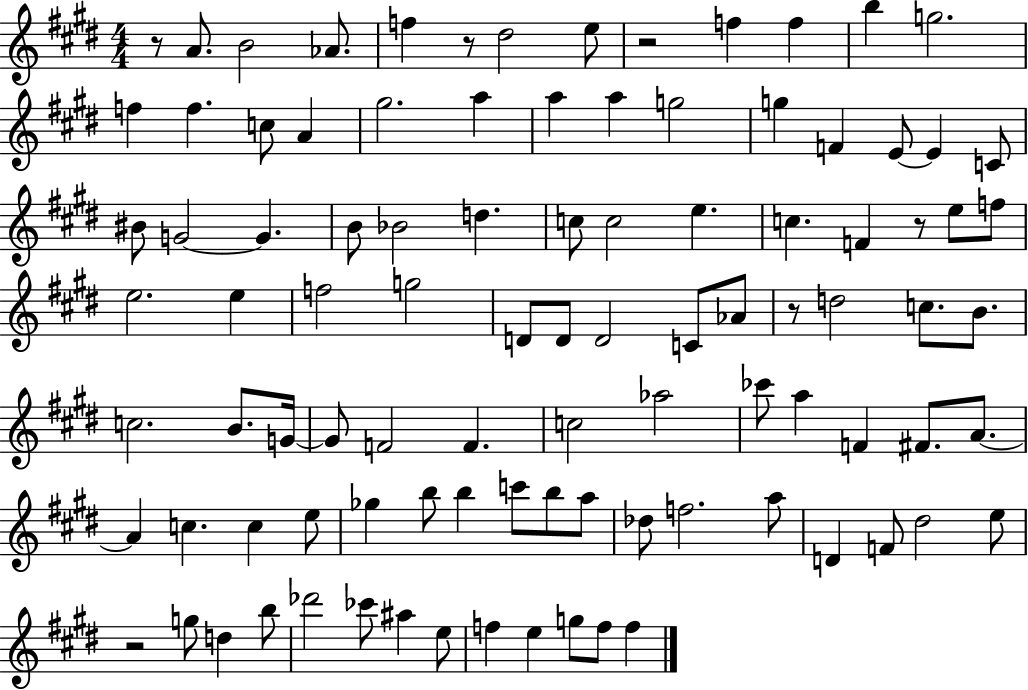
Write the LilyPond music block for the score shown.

{
  \clef treble
  \numericTimeSignature
  \time 4/4
  \key e \major
  r8 a'8. b'2 aes'8. | f''4 r8 dis''2 e''8 | r2 f''4 f''4 | b''4 g''2. | \break f''4 f''4. c''8 a'4 | gis''2. a''4 | a''4 a''4 g''2 | g''4 f'4 e'8~ e'4 c'8 | \break bis'8 g'2~ g'4. | b'8 bes'2 d''4. | c''8 c''2 e''4. | c''4. f'4 r8 e''8 f''8 | \break e''2. e''4 | f''2 g''2 | d'8 d'8 d'2 c'8 aes'8 | r8 d''2 c''8. b'8. | \break c''2. b'8. g'16~ | g'8 f'2 f'4. | c''2 aes''2 | ces'''8 a''4 f'4 fis'8. a'8.~ | \break a'4 c''4. c''4 e''8 | ges''4 b''8 b''4 c'''8 b''8 a''8 | des''8 f''2. a''8 | d'4 f'8 dis''2 e''8 | \break r2 g''8 d''4 b''8 | des'''2 ces'''8 ais''4 e''8 | f''4 e''4 g''8 f''8 f''4 | \bar "|."
}